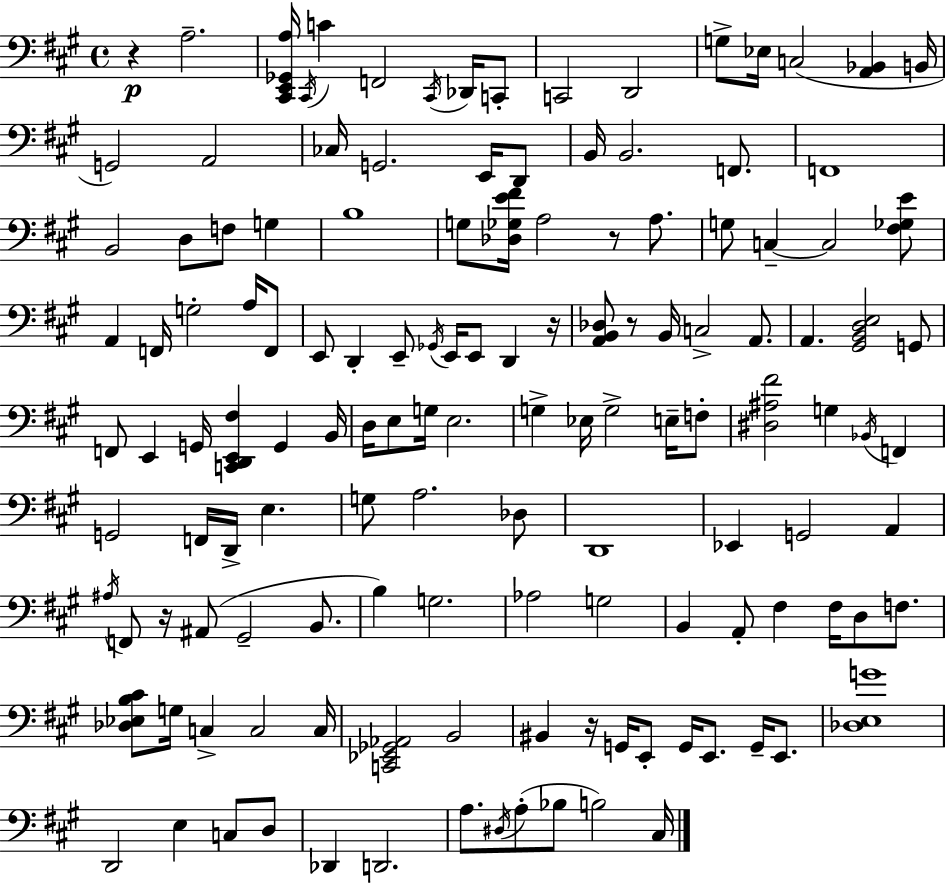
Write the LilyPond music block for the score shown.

{
  \clef bass
  \time 4/4
  \defaultTimeSignature
  \key a \major
  r4\p a2.-- | <cis, e, ges, a>16 \acciaccatura { cis,16 } c'4 f,2 \acciaccatura { cis,16 } des,16 c,8-. | c,2 d,2 | g8-> ees16 c2( <a, bes,>4 b,16 | \break g,2) a,2 | ces16 g,2. e,16 d,8 | b,16 b,2. f,8. | f,1 | \break b,2 d8 f8 g4 | b1 | g8 <des ges e' fis'>16 a2 r8 a8. | g8 c4--~ c2 <fis ges e'>8 | \break a,4 f,16 g2-. a16 f,8 | e,8 d,4-. e,8-- \acciaccatura { ges,16 } e,16 e,8 d,4 r16 | <a, b, des>8 r8 b,16 c2-> a,8. | a,4. <gis, b, d e>2 g,8 | \break f,8 e,4 g,16 <c, d, e, fis>4 g,4 b,16 | d16 e8 g16 e2. | g4-> ees16 g2-> e16-- f8-. | <dis ais fis'>2 g4 \acciaccatura { bes,16 } f,4 | \break g,2 f,16 d,16-> e4. | g8 a2. des8 | d,1 | ees,4 g,2 a,4 | \break \acciaccatura { ais16 } f,8 r16 ais,8( gis,2-- b,8. | b4) g2. | aes2 g2 | b,4 a,8-. fis4 fis16 d8 f8. | \break <des ees b cis'>8 g16 c4-> c2 c16 | <c, ees, ges, aes,>2 b,2 | bis,4 r16 g,16 e,8-. g,16 e,8. g,16-- e,8. | <des e g'>1 | \break d,2 e4 c8 d8 | des,4 d,2. | a8. \acciaccatura { dis16 } a8-.( bes8 b2) cis16 | \bar "|."
}